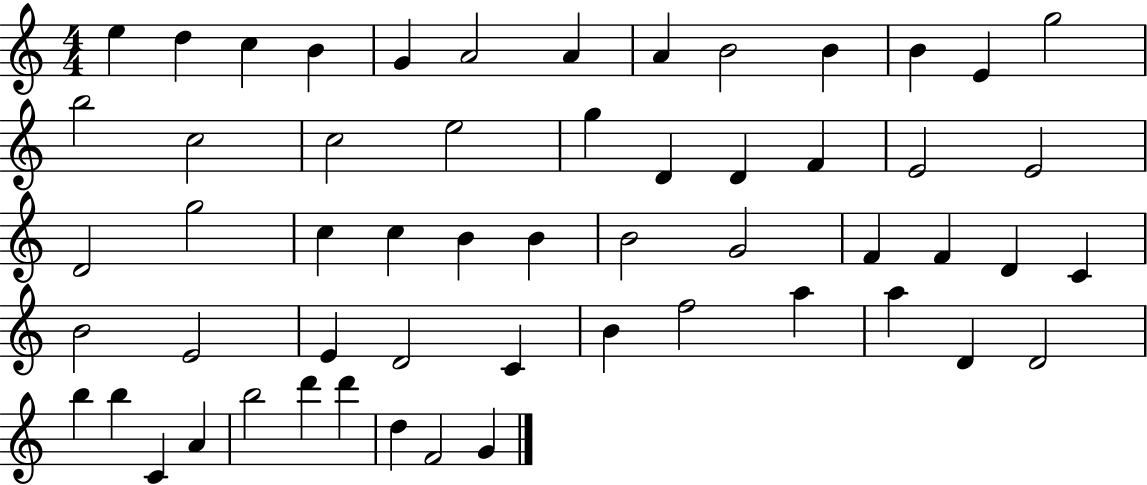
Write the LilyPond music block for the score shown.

{
  \clef treble
  \numericTimeSignature
  \time 4/4
  \key c \major
  e''4 d''4 c''4 b'4 | g'4 a'2 a'4 | a'4 b'2 b'4 | b'4 e'4 g''2 | \break b''2 c''2 | c''2 e''2 | g''4 d'4 d'4 f'4 | e'2 e'2 | \break d'2 g''2 | c''4 c''4 b'4 b'4 | b'2 g'2 | f'4 f'4 d'4 c'4 | \break b'2 e'2 | e'4 d'2 c'4 | b'4 f''2 a''4 | a''4 d'4 d'2 | \break b''4 b''4 c'4 a'4 | b''2 d'''4 d'''4 | d''4 f'2 g'4 | \bar "|."
}